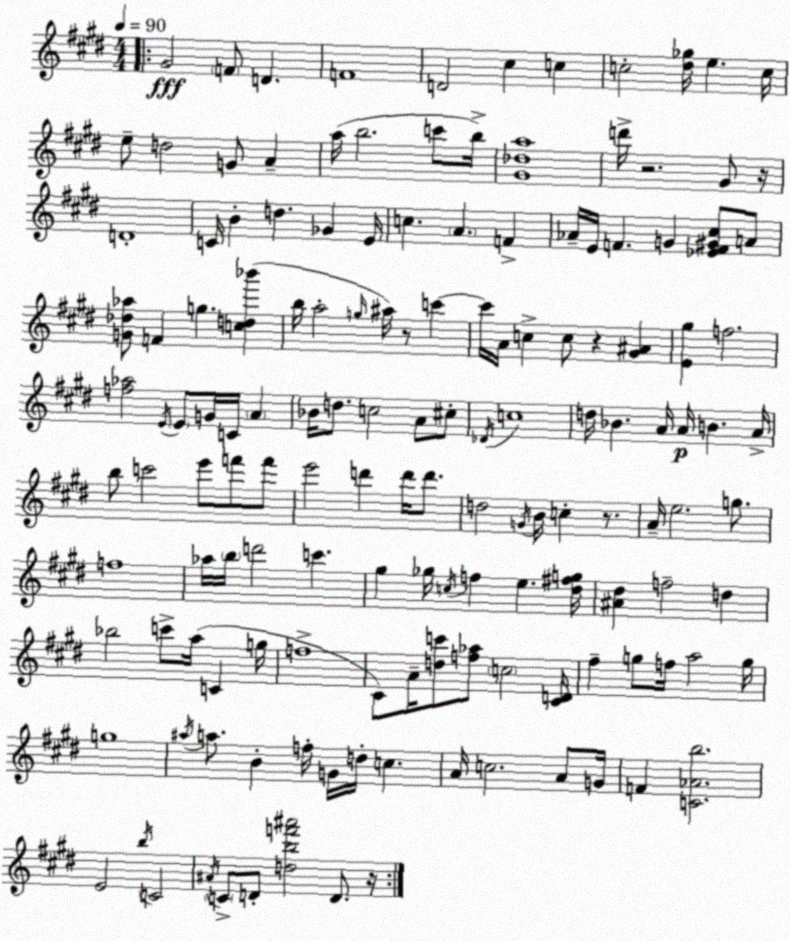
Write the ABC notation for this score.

X:1
T:
M:4/4
L:1/8
Q:1/4=90
K:E
|: !fff!G4 =F =D3 | =F8 | =D4 c2 =c2 | .=c4 [d_g]/2 e3 =c/2 |
!tenuto!e =d4 =G !tenuto!A2 | (a/2 b6 =c' !accent!b/2) | [G_da]8 | !accent!=d'/2 z6 G z/2 |
.=D8 | =C/2 .B2 =d3 _G2 E/2 | =c3 A3 !accent!=F2 | !tenuto!_A/2 E/2 =F3 =G2 [_E=F^Gc] =A |
[=G_d_a] =F2 =g3 ([=c=d_b']2 | b/2 .a4 {=g/2} ^a/2) z =c'2- | =c'/2 A/2 !accent!=c2 =c z2 [G^A]2 | [Eg]2 =f6 |
[=f_a]4 {/E/2} E =G/2 =C/2 =A2 | _B/2 =d3/2 =c4 A .^c | {/_D/2} =c8 | =d/2 _B3 A/2 !p!A/2 =B3 !accent!A/2 |
b =c'4 e' =f' =f' | e'4 =d'2 =d'/2 =d'3/2 | =d4 {/=G/2} B/2 .=c2 z3/2 | !tenuto!A/2 e6 =g3/2 |
=f8 | _a/2 b/2 =d'4 =c'3 | g2 _g/2 {/=c/2} =f2 e3 [d^f=g]/2 | [^Ad]2 !tenuto!=f4 =d2 |
_b4 !accent!=c' (a/2 =C2 =g/2 | !accent!=f8 | C) !tenuto!A/2 [=d=c'] [=f_a] =c4 [^C=D]/2 | !tenuto!f2 =g =f/2 a4 =g/2 |
=g8 | {/^a/2} =a3/2 .B2 .=f/2 =G/2 .=d/2 =c3 | A/2 =c6 A =G/2 | =F2 [=C_Ab]6 |
E4 {/b/2} =C4 | {/^A/2} !accent!=C .=D [=db=f'^a']4 =D3/2 z/2 :|